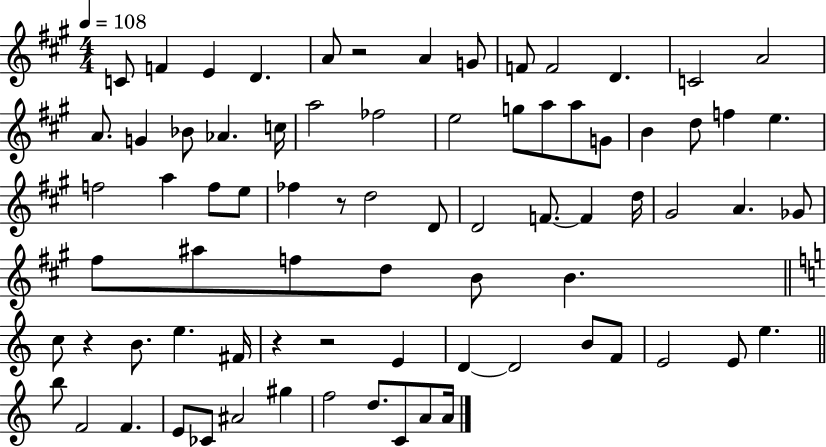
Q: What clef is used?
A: treble